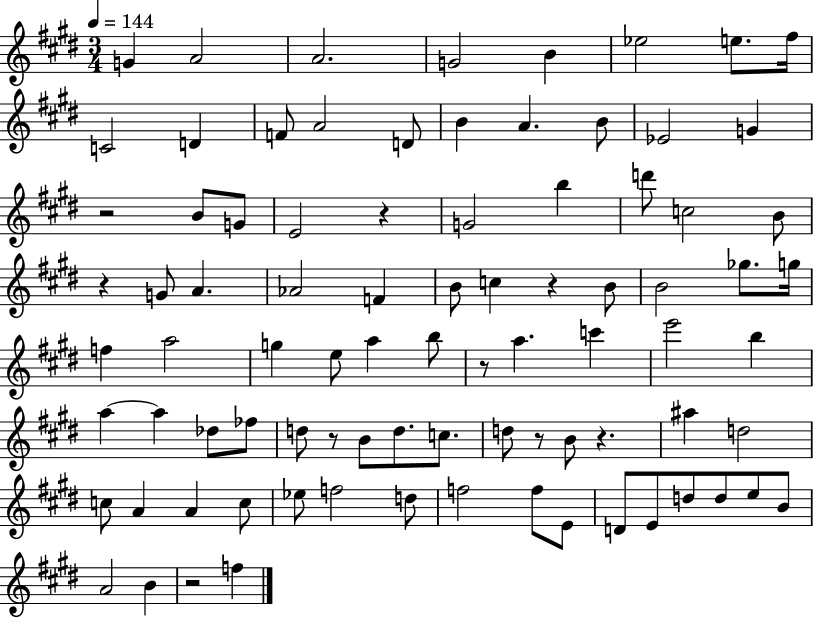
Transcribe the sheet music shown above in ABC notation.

X:1
T:
M:3/4
L:1/8
Q:1/4=144
K:E
=G2 A4 | A6 | =G4 B2 | _e4 =e3/2 f/2 |
=C4 =D2 | =F A4 =D | B2 A3 B | _E4 =G2 |
z4 B =G | E4 z2 | =G4 b2 | =d' =c4 B |
z2 =G A3 | _A4 =F2 | B =c2 z2 B | B4 _g3/2 =g/2 |
=f2 a4 | =g2 e a2 b | z a3 =c'2 | e'4 b2 |
a2- a2 _d _f | =d z B =d3/2 =c3/2 | =d z B z3 | ^a2 =d4 |
=c A2 A2 =c | _e =f4 =d | =f4 =f E | =D E =d =d e B |
A4 B2 | z4 =f2 |]